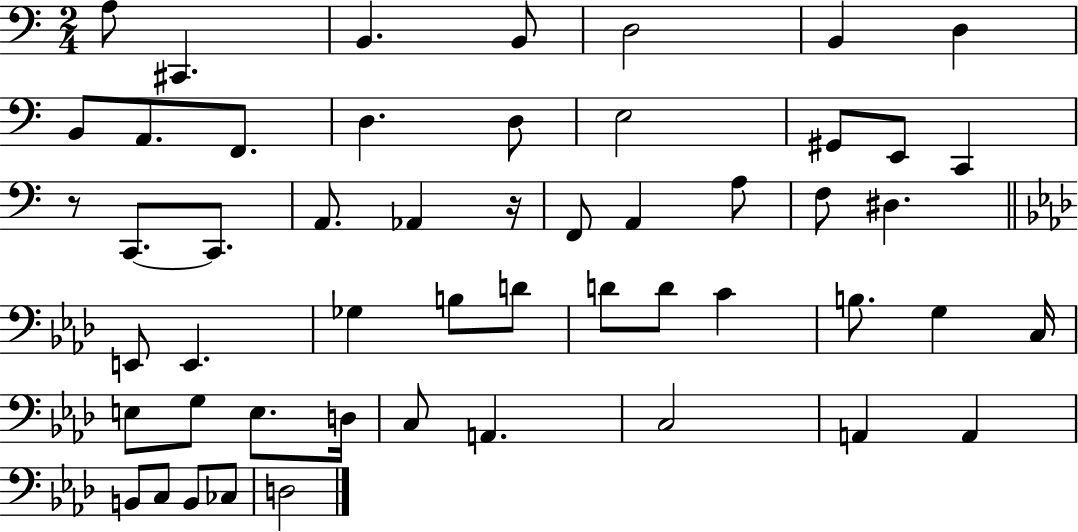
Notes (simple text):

A3/e C#2/q. B2/q. B2/e D3/h B2/q D3/q B2/e A2/e. F2/e. D3/q. D3/e E3/h G#2/e E2/e C2/q R/e C2/e. C2/e. A2/e. Ab2/q R/s F2/e A2/q A3/e F3/e D#3/q. E2/e E2/q. Gb3/q B3/e D4/e D4/e D4/e C4/q B3/e. G3/q C3/s E3/e G3/e E3/e. D3/s C3/e A2/q. C3/h A2/q A2/q B2/e C3/e B2/e Cb3/e D3/h